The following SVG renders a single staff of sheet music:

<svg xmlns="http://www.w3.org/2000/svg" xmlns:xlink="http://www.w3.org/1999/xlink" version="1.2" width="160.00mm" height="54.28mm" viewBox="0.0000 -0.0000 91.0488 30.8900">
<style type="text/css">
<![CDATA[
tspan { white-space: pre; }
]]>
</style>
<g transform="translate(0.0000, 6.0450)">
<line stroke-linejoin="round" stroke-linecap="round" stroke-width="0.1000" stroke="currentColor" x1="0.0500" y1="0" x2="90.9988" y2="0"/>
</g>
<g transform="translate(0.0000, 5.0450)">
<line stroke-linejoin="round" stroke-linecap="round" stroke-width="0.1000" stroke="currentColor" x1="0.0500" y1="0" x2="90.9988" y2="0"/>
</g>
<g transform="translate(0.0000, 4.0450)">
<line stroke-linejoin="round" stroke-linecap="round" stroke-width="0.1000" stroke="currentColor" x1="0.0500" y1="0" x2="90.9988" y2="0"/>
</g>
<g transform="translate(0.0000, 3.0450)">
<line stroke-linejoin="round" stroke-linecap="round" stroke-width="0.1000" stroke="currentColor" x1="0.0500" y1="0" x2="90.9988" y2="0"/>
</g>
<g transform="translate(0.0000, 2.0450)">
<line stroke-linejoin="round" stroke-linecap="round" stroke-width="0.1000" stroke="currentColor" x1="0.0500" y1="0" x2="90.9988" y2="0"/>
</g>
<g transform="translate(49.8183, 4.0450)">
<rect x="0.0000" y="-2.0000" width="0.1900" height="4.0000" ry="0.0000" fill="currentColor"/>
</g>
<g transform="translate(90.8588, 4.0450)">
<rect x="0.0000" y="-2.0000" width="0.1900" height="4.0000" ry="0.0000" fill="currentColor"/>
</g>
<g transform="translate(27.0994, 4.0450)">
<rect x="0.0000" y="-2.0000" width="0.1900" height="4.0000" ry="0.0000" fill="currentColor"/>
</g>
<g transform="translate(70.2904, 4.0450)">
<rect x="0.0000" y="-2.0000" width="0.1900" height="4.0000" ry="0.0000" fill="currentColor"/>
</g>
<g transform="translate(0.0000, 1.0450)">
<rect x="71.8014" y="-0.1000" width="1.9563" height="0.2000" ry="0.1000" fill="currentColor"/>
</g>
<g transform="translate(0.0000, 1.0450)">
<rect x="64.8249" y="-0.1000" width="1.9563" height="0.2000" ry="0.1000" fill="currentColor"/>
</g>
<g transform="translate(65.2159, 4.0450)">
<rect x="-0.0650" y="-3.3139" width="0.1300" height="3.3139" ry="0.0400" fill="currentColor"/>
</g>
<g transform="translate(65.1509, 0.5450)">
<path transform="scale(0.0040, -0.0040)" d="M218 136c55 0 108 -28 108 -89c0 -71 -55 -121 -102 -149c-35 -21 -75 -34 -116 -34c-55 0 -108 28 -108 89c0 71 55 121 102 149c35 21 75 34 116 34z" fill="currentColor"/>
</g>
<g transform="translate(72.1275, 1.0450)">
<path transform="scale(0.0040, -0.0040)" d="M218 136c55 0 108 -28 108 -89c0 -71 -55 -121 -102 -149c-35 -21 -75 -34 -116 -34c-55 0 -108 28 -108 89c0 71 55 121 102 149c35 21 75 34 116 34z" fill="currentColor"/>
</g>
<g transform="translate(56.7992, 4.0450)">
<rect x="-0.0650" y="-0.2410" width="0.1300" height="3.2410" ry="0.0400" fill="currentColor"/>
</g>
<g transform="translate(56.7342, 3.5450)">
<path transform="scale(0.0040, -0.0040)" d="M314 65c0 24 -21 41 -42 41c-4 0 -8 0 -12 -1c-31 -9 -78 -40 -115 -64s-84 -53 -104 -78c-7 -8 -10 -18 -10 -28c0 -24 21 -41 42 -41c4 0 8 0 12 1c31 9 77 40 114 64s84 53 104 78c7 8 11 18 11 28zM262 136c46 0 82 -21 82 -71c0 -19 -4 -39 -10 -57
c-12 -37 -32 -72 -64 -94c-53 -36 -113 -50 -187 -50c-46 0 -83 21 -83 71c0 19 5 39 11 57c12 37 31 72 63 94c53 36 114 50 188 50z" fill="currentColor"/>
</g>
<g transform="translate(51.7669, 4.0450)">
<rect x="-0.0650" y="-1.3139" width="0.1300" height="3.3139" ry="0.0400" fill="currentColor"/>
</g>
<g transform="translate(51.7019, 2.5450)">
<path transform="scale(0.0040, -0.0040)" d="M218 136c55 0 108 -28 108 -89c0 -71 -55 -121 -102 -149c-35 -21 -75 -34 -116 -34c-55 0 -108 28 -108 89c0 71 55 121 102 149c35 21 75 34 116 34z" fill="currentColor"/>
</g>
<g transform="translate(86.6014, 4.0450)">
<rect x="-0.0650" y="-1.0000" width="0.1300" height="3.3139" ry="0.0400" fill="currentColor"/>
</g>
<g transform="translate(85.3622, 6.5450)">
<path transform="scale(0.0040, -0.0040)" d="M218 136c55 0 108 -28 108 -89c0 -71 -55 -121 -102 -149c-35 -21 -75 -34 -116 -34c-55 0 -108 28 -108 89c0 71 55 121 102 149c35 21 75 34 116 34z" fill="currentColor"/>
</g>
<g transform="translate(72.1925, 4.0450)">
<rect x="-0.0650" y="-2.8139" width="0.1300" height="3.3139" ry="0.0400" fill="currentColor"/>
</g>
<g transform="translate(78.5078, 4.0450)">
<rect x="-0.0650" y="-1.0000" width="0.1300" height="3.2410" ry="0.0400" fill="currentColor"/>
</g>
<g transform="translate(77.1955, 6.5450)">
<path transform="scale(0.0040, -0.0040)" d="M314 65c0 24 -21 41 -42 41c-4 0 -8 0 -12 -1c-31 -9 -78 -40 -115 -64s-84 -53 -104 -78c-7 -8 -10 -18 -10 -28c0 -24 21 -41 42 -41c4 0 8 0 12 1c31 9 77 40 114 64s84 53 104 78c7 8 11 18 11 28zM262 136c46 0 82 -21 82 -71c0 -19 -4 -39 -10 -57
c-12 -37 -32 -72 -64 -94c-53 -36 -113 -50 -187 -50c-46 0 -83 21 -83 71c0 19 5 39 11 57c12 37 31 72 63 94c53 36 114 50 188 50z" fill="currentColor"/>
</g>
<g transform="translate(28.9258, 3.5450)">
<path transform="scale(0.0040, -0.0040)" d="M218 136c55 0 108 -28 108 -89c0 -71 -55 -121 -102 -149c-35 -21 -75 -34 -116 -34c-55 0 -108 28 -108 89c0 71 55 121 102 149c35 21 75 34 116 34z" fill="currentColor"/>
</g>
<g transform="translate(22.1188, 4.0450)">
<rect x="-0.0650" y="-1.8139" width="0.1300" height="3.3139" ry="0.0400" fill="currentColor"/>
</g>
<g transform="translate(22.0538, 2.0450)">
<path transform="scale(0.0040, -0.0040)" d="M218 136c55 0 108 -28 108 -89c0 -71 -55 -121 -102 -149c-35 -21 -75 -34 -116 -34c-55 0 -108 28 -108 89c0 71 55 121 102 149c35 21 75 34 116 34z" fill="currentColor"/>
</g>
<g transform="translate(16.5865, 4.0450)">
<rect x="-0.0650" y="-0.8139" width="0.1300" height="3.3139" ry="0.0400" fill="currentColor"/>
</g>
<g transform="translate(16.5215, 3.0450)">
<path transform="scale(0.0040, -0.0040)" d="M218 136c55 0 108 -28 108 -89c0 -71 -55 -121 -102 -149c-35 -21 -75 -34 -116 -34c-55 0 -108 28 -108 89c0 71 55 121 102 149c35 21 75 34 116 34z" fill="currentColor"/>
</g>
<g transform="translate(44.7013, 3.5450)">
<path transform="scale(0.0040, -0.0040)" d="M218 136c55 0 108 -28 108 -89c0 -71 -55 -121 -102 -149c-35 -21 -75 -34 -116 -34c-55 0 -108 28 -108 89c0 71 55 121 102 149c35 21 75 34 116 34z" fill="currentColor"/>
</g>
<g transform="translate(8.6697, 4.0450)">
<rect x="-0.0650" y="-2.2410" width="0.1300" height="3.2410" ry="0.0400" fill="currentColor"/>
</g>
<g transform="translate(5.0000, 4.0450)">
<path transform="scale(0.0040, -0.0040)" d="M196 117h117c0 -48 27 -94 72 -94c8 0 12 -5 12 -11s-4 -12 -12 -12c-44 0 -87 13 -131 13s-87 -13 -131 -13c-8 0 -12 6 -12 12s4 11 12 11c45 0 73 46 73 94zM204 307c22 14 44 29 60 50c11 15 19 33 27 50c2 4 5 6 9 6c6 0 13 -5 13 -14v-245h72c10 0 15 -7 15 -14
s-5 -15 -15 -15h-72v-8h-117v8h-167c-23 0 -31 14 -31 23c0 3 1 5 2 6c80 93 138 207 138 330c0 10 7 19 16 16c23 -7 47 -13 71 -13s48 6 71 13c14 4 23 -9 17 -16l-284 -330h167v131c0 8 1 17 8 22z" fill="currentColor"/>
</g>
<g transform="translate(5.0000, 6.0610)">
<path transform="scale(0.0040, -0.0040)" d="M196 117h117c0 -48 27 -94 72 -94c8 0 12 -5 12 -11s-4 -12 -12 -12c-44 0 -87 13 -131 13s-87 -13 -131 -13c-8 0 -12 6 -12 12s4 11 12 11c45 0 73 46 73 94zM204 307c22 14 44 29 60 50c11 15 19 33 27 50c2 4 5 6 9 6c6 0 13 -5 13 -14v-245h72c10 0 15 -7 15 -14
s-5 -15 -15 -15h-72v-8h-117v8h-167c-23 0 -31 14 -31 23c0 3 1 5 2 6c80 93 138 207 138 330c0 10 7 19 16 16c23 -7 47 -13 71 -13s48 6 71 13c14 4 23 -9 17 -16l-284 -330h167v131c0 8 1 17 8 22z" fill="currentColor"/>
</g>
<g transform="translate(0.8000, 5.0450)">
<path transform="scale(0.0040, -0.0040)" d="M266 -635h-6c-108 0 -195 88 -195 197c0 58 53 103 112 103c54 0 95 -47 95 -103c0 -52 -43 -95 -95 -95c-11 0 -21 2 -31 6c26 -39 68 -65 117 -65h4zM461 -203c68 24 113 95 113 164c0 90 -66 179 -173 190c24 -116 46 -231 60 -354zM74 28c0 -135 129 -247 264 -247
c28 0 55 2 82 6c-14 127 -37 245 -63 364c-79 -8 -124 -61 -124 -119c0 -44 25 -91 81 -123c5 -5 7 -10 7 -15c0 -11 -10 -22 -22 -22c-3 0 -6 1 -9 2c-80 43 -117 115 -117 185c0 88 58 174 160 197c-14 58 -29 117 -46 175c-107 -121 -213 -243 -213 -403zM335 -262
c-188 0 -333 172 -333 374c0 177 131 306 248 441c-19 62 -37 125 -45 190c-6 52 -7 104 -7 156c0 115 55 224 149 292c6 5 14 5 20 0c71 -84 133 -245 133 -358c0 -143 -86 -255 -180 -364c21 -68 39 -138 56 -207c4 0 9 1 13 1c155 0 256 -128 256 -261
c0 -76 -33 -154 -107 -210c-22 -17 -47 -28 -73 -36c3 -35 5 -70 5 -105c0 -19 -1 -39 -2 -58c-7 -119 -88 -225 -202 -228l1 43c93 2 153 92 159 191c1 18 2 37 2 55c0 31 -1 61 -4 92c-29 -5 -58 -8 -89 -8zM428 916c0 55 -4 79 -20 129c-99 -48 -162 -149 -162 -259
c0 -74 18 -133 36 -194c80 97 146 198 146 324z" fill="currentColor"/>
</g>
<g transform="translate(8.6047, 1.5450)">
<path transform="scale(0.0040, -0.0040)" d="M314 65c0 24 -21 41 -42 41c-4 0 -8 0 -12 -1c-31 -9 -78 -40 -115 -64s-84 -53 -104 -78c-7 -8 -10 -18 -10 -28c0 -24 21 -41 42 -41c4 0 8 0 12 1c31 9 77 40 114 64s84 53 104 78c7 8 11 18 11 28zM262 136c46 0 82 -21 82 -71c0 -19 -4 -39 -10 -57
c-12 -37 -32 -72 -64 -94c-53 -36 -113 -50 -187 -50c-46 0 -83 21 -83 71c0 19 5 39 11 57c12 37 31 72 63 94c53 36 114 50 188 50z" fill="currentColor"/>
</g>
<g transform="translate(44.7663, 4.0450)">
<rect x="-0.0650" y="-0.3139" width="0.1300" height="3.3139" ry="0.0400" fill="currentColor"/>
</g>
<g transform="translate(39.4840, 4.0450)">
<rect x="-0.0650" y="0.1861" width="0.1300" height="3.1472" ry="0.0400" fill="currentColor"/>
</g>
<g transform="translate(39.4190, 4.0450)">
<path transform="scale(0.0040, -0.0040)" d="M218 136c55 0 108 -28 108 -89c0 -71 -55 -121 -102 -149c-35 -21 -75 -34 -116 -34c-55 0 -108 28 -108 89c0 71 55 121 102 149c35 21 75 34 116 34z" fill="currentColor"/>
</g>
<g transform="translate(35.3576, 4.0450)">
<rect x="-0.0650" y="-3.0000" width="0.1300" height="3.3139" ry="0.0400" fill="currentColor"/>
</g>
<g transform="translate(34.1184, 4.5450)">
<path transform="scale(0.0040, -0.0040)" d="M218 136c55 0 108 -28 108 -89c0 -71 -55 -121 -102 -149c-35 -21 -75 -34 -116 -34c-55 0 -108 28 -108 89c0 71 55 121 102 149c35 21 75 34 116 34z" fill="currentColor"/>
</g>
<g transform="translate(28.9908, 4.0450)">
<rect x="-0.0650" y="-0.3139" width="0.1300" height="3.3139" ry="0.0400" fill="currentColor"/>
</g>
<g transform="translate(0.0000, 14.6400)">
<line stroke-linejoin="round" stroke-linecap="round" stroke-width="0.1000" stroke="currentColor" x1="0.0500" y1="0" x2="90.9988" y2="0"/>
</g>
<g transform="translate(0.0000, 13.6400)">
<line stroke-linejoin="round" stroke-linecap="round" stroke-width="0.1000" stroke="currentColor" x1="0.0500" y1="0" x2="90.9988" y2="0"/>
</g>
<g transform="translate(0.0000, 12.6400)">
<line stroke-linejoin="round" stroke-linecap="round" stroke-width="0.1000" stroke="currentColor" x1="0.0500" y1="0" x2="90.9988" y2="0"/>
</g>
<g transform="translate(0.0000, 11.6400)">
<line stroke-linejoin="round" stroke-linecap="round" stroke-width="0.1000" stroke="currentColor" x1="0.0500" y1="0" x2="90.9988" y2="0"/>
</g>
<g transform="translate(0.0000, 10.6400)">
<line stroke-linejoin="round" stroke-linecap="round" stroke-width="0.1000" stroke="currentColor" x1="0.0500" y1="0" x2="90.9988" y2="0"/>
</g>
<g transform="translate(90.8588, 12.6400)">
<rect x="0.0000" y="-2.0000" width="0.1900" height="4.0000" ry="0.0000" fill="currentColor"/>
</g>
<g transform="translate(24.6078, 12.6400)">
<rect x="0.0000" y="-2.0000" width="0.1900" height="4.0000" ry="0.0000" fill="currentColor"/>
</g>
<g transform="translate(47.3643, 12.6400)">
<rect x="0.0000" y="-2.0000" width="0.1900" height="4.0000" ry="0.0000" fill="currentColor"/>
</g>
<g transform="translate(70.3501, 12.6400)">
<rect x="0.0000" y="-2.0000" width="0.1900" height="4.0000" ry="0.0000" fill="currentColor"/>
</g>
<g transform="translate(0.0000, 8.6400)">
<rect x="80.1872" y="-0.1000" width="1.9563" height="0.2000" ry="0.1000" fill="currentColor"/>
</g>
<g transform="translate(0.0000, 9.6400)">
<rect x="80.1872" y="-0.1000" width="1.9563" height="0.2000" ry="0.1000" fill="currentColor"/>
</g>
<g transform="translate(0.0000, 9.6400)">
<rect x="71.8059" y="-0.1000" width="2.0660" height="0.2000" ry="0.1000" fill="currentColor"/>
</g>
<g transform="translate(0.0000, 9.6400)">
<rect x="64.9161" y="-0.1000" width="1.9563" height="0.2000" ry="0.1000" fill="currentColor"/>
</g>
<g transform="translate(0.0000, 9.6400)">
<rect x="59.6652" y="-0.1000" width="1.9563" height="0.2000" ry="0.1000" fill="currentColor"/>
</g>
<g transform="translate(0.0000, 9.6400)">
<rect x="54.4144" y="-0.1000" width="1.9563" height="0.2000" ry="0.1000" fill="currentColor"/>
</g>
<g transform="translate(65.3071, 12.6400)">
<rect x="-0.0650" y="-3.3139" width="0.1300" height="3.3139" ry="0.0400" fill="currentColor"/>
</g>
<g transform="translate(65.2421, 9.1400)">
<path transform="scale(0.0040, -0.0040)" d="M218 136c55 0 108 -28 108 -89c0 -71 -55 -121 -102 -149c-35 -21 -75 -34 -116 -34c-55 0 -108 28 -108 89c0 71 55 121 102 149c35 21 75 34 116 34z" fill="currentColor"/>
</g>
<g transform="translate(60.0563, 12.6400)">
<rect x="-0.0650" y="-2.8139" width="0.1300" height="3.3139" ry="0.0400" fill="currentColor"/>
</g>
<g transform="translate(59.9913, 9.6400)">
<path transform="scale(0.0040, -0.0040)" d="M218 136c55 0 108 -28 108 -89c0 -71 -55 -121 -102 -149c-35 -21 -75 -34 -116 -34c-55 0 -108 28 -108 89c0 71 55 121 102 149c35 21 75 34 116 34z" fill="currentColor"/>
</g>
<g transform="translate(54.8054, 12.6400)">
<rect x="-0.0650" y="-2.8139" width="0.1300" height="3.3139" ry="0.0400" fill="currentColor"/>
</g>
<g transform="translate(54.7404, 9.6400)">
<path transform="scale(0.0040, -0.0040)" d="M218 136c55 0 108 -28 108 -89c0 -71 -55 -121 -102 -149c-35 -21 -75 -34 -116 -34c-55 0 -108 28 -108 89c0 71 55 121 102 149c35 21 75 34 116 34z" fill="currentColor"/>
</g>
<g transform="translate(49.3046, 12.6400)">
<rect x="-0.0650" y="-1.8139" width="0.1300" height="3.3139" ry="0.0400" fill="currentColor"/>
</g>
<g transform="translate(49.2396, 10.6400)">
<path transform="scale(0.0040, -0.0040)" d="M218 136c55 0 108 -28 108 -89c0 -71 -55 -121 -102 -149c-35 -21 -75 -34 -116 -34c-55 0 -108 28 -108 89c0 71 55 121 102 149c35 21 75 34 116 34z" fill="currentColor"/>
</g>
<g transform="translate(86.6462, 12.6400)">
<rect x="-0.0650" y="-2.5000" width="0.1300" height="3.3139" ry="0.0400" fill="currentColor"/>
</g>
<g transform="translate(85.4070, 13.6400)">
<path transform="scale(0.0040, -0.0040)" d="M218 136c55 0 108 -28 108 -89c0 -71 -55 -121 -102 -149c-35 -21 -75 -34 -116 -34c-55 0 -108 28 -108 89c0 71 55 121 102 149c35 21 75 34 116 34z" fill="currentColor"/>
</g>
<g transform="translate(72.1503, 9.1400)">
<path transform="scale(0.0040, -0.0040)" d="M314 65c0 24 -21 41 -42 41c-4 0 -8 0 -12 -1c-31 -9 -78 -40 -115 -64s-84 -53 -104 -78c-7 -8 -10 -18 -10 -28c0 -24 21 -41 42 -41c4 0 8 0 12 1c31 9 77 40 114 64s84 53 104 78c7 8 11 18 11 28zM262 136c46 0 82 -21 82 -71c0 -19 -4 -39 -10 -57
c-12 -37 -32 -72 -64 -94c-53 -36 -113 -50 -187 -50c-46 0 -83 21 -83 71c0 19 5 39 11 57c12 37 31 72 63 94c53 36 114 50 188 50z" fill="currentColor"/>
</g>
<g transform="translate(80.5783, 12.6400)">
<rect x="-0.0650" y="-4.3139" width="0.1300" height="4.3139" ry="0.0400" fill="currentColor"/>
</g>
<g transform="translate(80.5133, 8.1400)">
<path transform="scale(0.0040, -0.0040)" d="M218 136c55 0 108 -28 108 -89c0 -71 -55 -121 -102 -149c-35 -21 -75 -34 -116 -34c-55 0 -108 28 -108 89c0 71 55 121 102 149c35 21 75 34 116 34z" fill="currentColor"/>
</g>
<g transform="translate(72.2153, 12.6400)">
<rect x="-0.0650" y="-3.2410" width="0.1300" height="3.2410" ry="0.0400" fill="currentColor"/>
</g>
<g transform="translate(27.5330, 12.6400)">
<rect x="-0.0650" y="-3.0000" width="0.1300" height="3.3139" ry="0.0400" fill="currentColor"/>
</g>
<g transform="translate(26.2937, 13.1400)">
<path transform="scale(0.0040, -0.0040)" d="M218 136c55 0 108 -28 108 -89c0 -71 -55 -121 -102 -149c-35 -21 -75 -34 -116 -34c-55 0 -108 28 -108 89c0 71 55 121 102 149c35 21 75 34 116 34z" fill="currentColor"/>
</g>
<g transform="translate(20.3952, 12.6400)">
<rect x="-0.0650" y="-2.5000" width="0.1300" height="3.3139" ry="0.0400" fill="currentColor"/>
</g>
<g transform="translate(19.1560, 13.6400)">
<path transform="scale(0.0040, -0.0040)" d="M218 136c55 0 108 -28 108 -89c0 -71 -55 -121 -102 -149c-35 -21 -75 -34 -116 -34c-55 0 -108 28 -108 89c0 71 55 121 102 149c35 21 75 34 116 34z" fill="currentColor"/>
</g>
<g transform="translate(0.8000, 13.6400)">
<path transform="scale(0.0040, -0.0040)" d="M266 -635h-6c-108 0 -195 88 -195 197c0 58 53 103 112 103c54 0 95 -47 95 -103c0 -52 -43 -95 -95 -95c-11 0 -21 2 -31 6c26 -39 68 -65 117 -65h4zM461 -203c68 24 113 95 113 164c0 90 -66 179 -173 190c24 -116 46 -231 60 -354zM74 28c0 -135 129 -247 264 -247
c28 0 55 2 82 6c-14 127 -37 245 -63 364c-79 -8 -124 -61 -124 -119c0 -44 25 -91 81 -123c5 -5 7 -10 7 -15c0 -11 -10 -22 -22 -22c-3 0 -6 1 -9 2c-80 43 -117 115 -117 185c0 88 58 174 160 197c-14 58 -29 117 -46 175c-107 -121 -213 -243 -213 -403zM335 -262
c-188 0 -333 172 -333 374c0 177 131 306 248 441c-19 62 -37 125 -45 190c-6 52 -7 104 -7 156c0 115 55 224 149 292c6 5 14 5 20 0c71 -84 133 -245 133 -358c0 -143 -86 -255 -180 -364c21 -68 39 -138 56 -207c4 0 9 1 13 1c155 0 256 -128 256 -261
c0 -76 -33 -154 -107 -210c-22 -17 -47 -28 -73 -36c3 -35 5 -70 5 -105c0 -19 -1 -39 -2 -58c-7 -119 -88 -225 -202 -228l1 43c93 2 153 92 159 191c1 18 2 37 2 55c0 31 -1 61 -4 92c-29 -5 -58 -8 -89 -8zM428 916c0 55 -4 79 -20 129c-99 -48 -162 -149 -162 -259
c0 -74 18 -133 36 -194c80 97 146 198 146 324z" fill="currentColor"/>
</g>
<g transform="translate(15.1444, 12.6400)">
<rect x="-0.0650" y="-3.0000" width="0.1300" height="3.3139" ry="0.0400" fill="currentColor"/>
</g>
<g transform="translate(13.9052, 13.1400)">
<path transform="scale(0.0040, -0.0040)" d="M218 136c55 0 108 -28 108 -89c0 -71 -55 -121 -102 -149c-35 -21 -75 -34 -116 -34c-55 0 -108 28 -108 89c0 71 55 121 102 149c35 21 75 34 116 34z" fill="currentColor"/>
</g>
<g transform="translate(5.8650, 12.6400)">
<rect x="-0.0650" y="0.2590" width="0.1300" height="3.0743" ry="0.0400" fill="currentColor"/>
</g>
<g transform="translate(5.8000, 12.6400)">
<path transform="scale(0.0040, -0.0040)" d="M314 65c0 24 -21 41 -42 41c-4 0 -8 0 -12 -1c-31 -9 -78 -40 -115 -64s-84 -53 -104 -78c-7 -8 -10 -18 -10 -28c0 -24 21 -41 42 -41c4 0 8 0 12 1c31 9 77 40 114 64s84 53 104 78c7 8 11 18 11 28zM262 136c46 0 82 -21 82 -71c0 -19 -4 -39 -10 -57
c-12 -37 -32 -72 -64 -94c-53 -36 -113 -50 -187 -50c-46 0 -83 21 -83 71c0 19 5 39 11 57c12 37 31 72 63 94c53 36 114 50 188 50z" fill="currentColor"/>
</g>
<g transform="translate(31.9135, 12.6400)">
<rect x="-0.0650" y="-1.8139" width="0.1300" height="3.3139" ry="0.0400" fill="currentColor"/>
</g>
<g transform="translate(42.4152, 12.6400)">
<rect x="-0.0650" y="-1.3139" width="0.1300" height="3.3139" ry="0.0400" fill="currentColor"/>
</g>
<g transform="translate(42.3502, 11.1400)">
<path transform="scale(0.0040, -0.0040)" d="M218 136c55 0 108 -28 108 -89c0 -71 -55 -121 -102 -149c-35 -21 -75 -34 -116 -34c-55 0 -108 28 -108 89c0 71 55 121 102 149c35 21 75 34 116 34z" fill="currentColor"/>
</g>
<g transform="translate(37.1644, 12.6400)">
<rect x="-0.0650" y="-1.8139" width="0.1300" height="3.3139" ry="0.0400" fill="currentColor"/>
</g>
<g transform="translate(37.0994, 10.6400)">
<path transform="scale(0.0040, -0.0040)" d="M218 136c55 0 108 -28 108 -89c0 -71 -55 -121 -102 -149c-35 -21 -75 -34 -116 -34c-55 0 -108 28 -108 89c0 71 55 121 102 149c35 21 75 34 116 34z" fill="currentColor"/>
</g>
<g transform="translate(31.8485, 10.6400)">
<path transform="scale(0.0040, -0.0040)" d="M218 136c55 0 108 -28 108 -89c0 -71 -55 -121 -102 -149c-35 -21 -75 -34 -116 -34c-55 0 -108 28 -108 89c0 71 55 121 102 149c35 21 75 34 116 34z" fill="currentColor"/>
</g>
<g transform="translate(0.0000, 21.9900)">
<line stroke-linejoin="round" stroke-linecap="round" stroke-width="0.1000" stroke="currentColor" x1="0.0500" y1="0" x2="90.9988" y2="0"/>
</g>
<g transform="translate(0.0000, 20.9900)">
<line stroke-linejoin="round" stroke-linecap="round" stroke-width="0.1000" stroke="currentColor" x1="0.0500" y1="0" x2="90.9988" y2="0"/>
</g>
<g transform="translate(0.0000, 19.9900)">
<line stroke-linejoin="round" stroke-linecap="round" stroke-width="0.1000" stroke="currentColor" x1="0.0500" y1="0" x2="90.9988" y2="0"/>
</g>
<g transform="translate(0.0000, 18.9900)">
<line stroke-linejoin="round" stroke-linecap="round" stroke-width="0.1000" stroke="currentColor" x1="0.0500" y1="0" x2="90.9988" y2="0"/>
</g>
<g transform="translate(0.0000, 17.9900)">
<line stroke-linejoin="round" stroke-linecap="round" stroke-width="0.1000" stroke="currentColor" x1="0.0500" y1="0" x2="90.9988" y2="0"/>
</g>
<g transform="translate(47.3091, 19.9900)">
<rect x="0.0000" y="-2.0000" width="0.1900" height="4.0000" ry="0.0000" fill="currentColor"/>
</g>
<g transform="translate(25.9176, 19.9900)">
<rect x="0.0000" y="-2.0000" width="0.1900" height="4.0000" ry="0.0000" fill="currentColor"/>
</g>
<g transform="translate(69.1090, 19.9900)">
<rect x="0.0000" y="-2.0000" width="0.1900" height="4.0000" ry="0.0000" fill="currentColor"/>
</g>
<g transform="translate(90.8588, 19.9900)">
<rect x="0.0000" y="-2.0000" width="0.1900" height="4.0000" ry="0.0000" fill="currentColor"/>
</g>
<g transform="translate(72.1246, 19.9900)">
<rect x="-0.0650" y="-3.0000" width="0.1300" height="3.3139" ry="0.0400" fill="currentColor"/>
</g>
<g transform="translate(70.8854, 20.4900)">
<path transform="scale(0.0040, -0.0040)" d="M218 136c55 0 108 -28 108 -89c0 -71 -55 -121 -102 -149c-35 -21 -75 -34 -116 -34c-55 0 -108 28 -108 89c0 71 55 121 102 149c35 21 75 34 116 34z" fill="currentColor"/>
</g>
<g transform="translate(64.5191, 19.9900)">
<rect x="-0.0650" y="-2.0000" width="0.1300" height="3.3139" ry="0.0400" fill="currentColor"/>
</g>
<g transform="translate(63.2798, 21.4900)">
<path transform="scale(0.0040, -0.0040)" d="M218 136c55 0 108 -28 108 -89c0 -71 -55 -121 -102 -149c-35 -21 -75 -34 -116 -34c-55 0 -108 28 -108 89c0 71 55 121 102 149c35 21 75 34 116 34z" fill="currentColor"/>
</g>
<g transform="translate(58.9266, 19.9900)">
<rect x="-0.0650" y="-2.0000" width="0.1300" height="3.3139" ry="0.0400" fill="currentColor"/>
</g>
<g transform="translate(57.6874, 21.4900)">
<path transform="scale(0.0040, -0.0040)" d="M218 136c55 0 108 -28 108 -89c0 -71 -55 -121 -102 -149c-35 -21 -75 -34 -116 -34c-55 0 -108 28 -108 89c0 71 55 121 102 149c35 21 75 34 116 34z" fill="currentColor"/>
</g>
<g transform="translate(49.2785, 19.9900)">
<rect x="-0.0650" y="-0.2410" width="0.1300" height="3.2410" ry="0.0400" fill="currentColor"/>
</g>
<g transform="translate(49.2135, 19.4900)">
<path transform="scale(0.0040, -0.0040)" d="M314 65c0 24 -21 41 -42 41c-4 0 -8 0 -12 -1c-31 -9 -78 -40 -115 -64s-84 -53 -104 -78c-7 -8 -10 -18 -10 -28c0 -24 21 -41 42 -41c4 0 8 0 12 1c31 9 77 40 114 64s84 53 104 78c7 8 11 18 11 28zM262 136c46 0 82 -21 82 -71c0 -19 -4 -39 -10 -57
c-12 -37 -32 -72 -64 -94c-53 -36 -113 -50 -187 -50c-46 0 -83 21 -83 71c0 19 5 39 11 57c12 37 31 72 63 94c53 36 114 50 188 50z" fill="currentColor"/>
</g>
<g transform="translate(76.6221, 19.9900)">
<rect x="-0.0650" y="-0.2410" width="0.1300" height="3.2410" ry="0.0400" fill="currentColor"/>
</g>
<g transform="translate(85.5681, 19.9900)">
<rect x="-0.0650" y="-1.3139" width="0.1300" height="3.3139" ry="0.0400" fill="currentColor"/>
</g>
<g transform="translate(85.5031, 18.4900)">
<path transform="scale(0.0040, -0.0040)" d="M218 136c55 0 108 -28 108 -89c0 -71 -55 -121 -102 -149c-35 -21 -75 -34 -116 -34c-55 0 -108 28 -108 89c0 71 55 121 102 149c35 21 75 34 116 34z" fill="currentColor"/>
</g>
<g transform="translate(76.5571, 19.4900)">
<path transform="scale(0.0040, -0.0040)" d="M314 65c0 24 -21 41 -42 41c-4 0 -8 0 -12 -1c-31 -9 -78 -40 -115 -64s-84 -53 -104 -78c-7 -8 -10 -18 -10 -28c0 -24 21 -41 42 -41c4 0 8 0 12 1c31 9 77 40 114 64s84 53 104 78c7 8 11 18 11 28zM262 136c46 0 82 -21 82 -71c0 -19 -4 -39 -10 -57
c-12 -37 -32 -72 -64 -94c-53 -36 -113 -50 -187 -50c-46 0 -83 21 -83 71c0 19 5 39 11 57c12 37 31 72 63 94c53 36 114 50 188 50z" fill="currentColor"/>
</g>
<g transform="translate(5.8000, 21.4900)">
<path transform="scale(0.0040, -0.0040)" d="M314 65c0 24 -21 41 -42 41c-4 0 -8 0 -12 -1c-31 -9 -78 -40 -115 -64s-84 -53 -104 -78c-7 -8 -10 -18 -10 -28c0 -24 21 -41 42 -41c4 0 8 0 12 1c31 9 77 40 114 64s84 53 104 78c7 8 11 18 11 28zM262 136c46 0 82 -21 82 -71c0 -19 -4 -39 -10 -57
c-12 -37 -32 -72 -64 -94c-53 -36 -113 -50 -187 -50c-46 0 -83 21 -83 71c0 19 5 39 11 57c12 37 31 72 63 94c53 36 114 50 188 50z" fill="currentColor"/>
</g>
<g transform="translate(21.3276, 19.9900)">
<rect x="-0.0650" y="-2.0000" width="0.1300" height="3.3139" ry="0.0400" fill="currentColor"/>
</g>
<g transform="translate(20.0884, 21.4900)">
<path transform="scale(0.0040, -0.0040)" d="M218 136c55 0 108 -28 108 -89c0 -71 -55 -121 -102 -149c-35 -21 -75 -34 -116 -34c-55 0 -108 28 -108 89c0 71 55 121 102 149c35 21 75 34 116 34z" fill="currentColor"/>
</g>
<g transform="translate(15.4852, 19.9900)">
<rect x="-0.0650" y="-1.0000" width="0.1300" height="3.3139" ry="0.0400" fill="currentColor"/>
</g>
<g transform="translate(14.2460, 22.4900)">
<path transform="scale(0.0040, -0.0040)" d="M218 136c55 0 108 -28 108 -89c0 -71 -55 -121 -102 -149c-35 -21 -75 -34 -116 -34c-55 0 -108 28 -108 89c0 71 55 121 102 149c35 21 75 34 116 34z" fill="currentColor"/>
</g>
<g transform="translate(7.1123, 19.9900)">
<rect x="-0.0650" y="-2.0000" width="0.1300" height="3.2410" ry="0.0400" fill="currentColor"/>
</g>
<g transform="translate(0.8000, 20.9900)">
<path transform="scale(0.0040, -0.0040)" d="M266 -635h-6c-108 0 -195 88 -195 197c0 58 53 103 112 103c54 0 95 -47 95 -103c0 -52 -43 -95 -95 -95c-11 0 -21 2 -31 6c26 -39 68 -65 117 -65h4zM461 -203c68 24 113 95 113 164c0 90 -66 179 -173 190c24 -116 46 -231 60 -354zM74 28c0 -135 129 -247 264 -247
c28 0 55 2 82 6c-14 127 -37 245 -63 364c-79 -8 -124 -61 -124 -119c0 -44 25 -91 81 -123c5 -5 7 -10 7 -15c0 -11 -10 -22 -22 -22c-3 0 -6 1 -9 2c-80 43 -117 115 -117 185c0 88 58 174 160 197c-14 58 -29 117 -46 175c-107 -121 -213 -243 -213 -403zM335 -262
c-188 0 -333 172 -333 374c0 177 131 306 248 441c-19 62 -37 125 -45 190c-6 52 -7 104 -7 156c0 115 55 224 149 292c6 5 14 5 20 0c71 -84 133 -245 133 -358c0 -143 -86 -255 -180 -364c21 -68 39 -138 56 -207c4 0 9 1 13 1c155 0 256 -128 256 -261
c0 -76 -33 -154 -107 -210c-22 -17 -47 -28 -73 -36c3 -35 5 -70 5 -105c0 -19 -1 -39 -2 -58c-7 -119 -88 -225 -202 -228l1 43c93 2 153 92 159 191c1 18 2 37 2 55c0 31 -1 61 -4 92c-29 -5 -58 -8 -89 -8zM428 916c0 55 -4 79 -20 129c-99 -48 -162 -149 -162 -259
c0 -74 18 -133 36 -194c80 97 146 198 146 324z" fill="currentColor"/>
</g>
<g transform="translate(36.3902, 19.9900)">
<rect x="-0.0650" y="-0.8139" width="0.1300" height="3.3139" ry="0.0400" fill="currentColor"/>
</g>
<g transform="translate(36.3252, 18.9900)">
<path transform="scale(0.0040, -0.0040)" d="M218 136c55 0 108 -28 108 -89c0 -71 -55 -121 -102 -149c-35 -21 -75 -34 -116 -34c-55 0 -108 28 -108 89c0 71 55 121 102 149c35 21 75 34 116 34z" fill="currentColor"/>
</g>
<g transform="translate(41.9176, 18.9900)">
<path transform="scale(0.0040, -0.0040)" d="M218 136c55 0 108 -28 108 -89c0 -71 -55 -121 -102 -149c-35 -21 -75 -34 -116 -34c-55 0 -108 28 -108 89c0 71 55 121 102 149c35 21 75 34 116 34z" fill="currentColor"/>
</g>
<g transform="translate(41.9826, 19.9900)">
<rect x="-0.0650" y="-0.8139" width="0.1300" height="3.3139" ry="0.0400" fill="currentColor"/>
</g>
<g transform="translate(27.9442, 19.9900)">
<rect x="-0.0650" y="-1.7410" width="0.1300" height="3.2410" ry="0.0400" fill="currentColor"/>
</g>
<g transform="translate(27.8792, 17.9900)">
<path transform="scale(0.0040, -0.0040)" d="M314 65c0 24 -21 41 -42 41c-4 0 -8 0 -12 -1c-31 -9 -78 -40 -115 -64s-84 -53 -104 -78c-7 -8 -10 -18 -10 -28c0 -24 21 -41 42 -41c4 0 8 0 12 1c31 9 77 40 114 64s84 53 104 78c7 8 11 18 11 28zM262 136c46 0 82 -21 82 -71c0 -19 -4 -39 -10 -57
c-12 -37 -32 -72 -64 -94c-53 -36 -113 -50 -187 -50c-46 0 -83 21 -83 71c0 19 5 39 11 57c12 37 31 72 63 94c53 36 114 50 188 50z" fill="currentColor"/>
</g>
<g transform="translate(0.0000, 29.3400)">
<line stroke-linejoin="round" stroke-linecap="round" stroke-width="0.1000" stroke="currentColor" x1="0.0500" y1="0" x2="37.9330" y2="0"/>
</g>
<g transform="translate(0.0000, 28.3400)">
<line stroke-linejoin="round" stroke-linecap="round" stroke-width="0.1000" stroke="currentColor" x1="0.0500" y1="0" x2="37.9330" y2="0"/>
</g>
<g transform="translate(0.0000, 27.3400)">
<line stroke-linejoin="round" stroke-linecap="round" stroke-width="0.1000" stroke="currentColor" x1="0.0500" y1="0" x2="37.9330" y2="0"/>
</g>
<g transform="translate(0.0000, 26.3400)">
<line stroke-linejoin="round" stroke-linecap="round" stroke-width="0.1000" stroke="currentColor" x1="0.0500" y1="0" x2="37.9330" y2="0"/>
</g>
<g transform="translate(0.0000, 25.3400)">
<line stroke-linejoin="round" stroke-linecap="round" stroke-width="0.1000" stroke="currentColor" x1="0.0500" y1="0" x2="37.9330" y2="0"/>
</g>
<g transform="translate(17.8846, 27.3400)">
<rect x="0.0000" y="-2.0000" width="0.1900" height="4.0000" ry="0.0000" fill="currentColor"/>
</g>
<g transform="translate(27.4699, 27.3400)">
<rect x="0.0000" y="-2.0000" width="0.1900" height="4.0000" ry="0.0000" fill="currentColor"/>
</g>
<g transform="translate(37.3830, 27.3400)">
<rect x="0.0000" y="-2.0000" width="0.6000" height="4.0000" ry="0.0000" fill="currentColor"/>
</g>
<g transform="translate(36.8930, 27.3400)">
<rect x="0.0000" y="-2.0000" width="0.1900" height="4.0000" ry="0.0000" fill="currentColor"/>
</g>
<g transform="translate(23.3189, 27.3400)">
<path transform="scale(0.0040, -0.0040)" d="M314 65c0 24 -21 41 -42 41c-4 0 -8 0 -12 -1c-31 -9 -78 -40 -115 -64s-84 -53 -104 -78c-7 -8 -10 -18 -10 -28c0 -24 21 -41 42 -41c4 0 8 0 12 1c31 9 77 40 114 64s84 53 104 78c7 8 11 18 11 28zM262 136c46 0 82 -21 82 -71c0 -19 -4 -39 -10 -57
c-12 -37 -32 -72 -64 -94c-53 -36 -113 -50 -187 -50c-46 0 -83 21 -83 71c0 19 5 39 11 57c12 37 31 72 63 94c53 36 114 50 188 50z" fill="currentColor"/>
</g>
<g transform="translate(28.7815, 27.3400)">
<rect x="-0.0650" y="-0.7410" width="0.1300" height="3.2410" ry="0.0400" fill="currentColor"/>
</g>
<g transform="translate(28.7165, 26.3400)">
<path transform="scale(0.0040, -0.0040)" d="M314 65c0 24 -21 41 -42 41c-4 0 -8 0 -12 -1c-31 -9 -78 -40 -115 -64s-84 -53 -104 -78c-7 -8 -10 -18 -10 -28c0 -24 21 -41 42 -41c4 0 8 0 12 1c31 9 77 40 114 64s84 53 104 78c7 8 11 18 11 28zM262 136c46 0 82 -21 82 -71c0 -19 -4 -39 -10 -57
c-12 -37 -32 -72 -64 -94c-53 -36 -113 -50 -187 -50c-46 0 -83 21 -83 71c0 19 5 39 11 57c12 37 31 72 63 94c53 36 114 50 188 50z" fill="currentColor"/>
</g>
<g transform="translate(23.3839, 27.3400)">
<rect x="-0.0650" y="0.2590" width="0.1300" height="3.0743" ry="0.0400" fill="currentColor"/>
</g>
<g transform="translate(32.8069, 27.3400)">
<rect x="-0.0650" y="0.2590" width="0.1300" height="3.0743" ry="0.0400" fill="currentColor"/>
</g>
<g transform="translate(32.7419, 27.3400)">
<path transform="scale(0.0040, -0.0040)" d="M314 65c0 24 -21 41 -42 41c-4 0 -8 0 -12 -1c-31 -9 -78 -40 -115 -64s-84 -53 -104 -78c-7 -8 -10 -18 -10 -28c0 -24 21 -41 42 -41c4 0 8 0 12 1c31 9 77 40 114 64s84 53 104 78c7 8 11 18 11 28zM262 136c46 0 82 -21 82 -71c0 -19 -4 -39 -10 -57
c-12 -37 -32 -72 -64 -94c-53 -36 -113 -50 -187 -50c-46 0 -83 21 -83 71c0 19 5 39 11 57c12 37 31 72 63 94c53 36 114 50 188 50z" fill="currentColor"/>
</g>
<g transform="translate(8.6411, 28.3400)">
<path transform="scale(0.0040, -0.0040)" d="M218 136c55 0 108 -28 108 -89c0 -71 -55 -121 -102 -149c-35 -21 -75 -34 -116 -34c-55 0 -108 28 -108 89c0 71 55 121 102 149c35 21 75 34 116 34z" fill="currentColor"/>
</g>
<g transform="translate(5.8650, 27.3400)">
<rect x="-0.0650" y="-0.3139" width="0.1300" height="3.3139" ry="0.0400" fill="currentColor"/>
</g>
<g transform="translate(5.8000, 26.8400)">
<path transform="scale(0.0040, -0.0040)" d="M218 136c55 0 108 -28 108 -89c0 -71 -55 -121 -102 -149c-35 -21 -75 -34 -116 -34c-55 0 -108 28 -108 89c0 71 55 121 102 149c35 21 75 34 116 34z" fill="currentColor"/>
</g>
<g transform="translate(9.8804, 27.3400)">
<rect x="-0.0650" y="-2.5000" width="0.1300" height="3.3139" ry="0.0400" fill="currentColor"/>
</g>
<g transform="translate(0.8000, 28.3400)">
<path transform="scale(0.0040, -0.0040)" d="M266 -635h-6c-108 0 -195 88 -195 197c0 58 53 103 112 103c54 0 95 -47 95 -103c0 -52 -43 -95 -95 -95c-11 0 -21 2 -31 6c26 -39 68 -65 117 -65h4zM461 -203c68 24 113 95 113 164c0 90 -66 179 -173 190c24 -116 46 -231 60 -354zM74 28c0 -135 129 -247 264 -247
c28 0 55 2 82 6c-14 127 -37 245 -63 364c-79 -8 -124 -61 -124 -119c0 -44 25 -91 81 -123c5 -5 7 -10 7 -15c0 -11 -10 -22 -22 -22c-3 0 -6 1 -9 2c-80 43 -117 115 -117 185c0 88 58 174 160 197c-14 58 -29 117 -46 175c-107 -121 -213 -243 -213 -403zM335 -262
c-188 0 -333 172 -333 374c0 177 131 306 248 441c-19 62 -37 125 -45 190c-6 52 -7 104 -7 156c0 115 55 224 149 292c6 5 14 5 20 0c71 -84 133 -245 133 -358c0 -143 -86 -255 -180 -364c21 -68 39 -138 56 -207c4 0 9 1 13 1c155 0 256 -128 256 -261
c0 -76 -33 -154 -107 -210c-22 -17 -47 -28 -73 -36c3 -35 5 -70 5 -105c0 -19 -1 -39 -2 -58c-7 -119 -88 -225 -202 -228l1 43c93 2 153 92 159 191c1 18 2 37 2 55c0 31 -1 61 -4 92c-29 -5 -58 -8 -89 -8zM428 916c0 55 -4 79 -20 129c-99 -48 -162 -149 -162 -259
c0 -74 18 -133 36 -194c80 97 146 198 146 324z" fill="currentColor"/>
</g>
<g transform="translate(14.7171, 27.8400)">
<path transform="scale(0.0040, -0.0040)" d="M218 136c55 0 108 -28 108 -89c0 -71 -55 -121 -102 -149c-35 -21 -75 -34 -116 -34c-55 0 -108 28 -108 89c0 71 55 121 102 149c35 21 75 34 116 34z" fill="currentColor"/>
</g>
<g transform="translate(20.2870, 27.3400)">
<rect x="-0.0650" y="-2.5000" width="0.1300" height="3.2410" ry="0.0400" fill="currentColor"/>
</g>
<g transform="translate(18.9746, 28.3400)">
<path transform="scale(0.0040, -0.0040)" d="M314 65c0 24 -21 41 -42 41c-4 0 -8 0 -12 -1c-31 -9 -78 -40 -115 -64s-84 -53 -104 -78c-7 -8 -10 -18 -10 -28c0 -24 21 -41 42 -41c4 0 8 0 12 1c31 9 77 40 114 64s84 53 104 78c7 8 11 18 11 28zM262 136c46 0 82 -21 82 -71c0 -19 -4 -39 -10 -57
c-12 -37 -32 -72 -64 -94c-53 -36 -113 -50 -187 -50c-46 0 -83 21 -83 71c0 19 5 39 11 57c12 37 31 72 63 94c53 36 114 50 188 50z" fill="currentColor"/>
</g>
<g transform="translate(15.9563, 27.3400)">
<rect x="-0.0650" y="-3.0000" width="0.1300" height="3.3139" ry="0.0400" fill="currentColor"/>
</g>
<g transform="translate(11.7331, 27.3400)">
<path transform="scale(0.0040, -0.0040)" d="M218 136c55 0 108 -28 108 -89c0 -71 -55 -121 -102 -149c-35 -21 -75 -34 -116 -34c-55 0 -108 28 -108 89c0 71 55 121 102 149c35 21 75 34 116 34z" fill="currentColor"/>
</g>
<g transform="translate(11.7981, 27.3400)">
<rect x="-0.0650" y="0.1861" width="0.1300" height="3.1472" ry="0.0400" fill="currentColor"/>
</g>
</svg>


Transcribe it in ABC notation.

X:1
T:
M:4/4
L:1/8
K:C
g4 d2 f2 | c2 A2 B2 c2 | e2 c4 b2 | a2 D4 D2 |
B4 A2 G2 | A2 f2 f2 e2 | f2 a2 a2 b2 | b4 d'2 G2 |
F4 D2 F2 | f4 d2 d2 | c4 F2 F2 | A2 c4 e2 |
c2 G2 B2 A2 | G4 B4 | d4 B4 |]